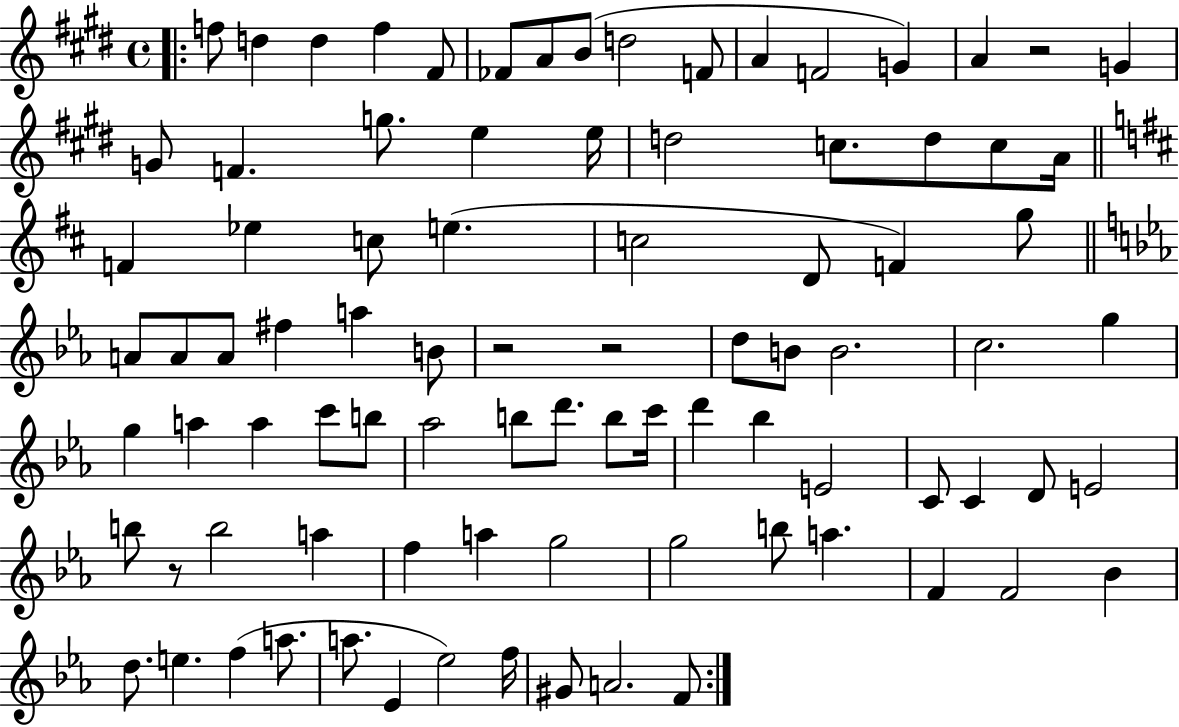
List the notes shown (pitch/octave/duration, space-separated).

F5/e D5/q D5/q F5/q F#4/e Fb4/e A4/e B4/e D5/h F4/e A4/q F4/h G4/q A4/q R/h G4/q G4/e F4/q. G5/e. E5/q E5/s D5/h C5/e. D5/e C5/e A4/s F4/q Eb5/q C5/e E5/q. C5/h D4/e F4/q G5/e A4/e A4/e A4/e F#5/q A5/q B4/e R/h R/h D5/e B4/e B4/h. C5/h. G5/q G5/q A5/q A5/q C6/e B5/e Ab5/h B5/e D6/e. B5/e C6/s D6/q Bb5/q E4/h C4/e C4/q D4/e E4/h B5/e R/e B5/h A5/q F5/q A5/q G5/h G5/h B5/e A5/q. F4/q F4/h Bb4/q D5/e. E5/q. F5/q A5/e. A5/e. Eb4/q Eb5/h F5/s G#4/e A4/h. F4/e